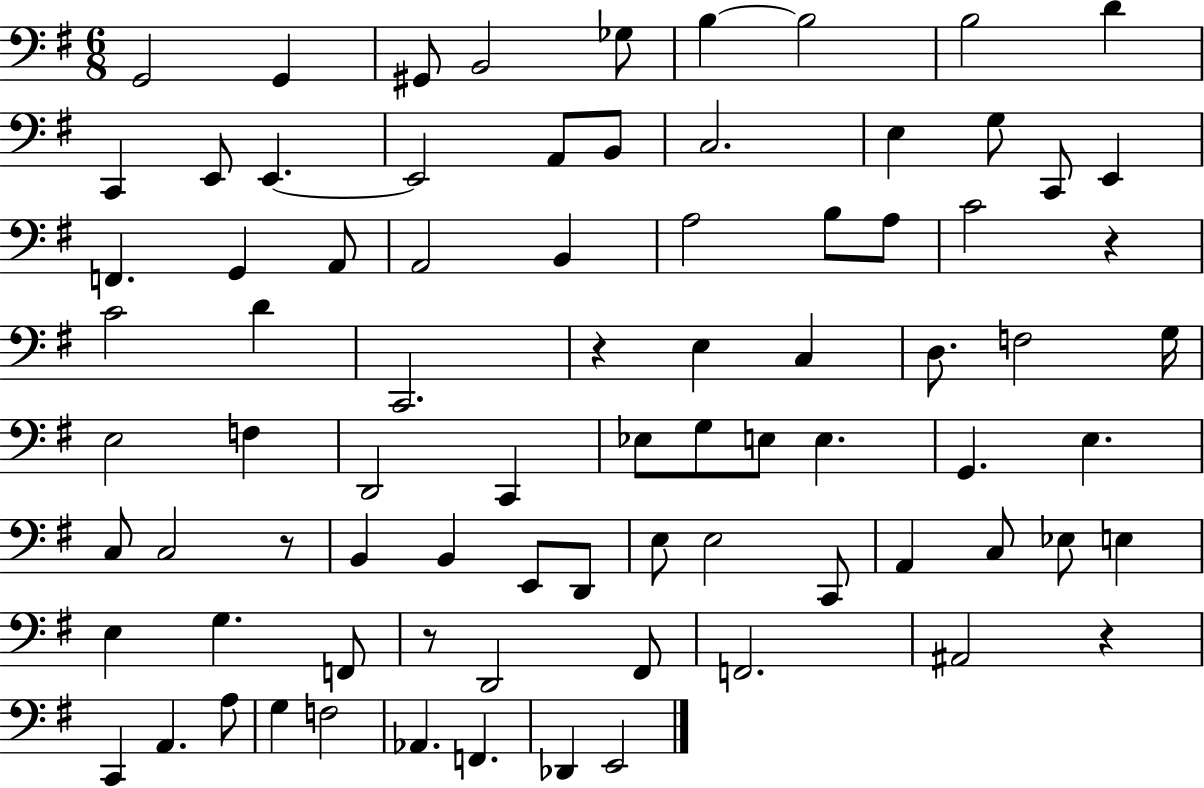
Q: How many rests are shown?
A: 5